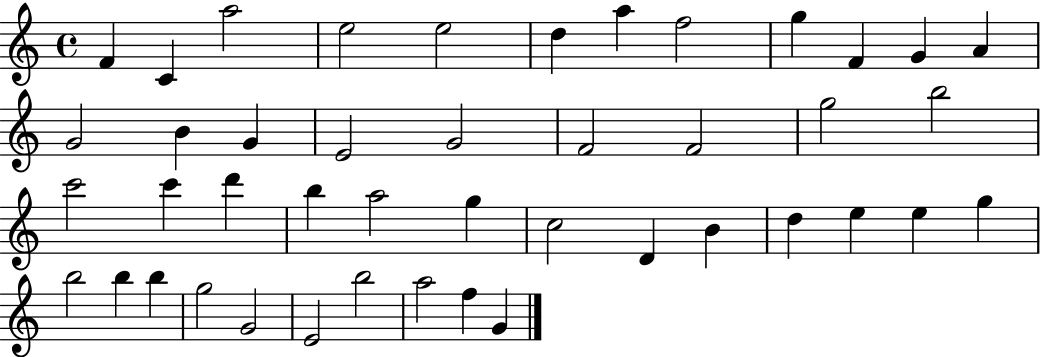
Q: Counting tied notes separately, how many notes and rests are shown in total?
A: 44